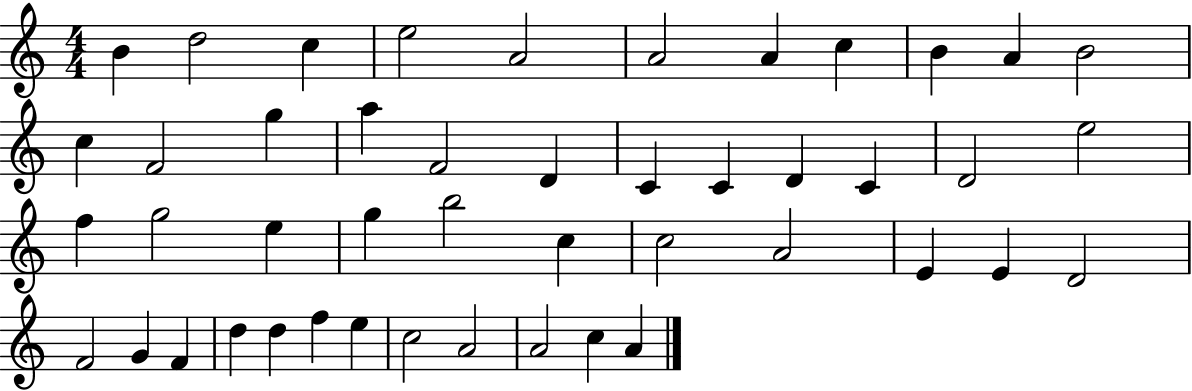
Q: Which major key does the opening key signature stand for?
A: C major